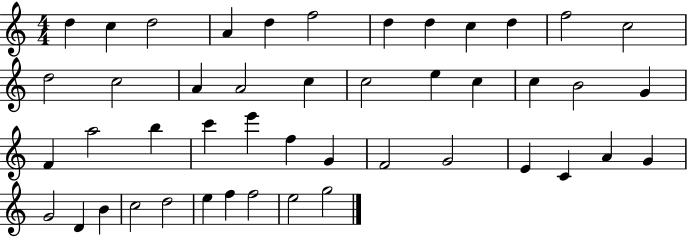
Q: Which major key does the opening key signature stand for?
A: C major